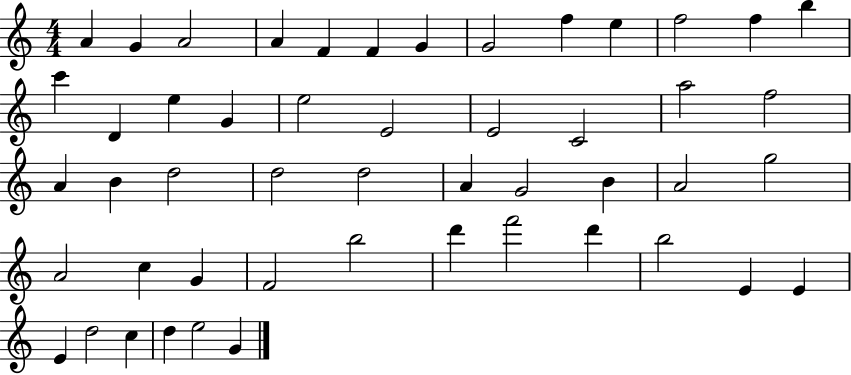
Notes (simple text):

A4/q G4/q A4/h A4/q F4/q F4/q G4/q G4/h F5/q E5/q F5/h F5/q B5/q C6/q D4/q E5/q G4/q E5/h E4/h E4/h C4/h A5/h F5/h A4/q B4/q D5/h D5/h D5/h A4/q G4/h B4/q A4/h G5/h A4/h C5/q G4/q F4/h B5/h D6/q F6/h D6/q B5/h E4/q E4/q E4/q D5/h C5/q D5/q E5/h G4/q